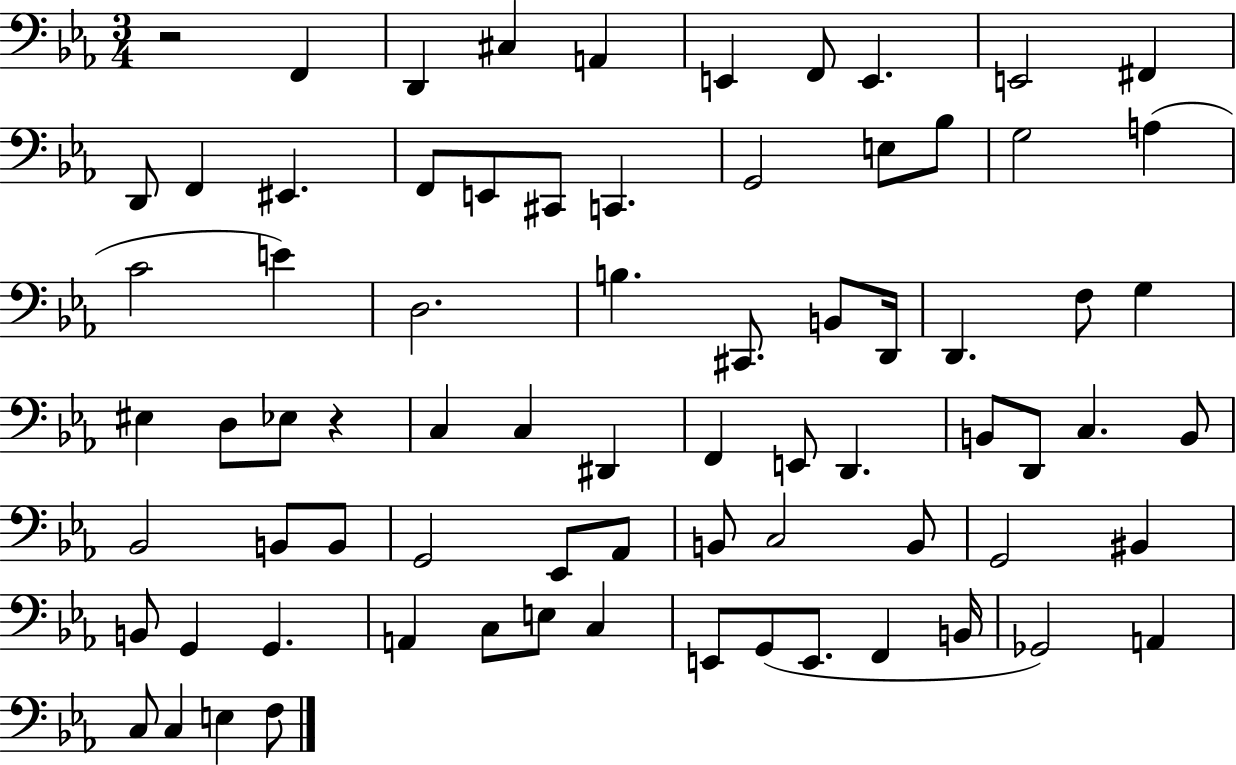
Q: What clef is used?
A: bass